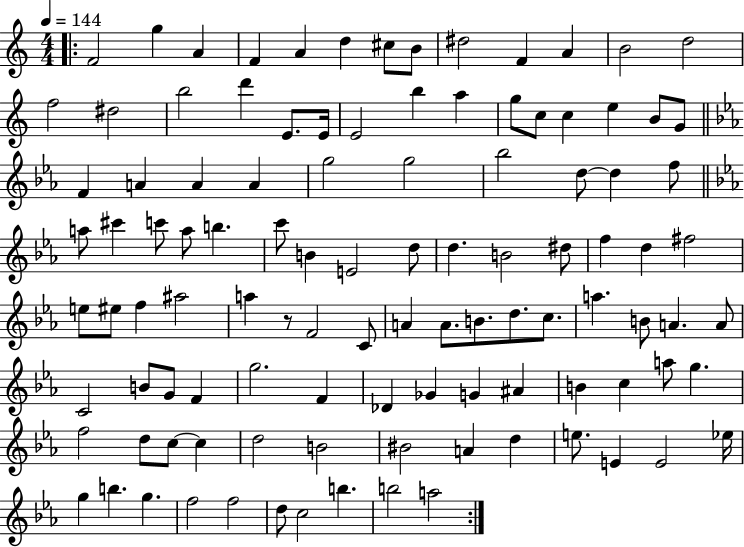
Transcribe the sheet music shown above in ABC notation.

X:1
T:
M:4/4
L:1/8
Q:1/4=144
K:C
|: F4 g2 A2 | F2 A2 d2 ^c B | ^d4 F2 A2 | B4 d4 |
f4 ^d4 | b4 d'2 E3/2 E/2 | E4 b2 a2 | g c c2 e2 B G ||
K:Eb
F2 =A2 =A2 =A2 | g4 g4 | b4 d- d2 f ||
K:Eb
=a ^c'2 =c' =a =b3 | c' =B2 =E4 d | d3 =B4 ^d | f2 d2 ^f4 |
=e ^e f2 ^a4 | =a2 z F4 C | =A2 =A3/2 =B3/2 d3/2 c3/2 | =a3 =B =A3 =A |
C4 =B G F2 | g6 F2 | _D2 _G2 =G2 ^A2 | =B2 c2 =a g3 |
f4 d c- c2 | d4 =B4 | ^B4 =A2 d2 | =e3/2 =E2 =E4 _e/2 |
g2 =b3 g3 | f4 f4 | d c4 =b3 | =b4 =a4 :|